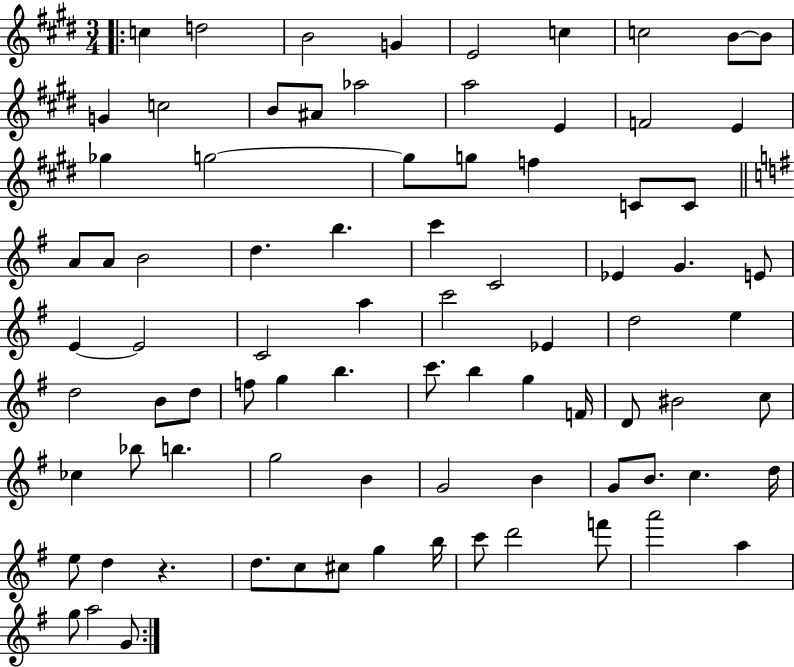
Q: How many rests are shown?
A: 1